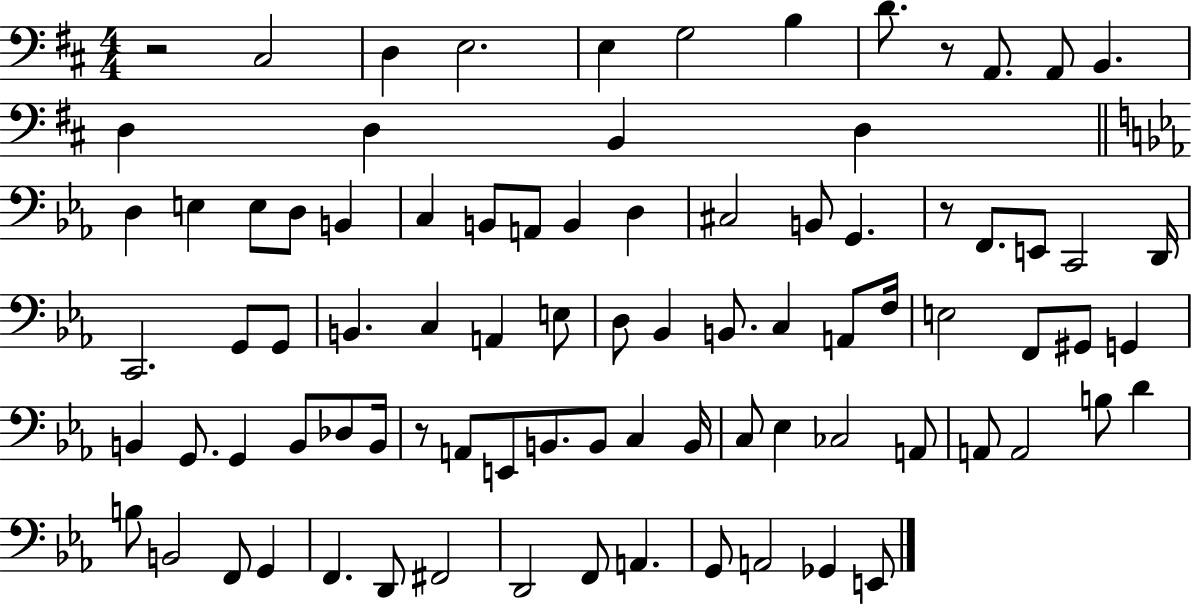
R/h C#3/h D3/q E3/h. E3/q G3/h B3/q D4/e. R/e A2/e. A2/e B2/q. D3/q D3/q B2/q D3/q D3/q E3/q E3/e D3/e B2/q C3/q B2/e A2/e B2/q D3/q C#3/h B2/e G2/q. R/e F2/e. E2/e C2/h D2/s C2/h. G2/e G2/e B2/q. C3/q A2/q E3/e D3/e Bb2/q B2/e. C3/q A2/e F3/s E3/h F2/e G#2/e G2/q B2/q G2/e. G2/q B2/e Db3/e B2/s R/e A2/e E2/e B2/e. B2/e C3/q B2/s C3/e Eb3/q Cb3/h A2/e A2/e A2/h B3/e D4/q B3/e B2/h F2/e G2/q F2/q. D2/e F#2/h D2/h F2/e A2/q. G2/e A2/h Gb2/q E2/e